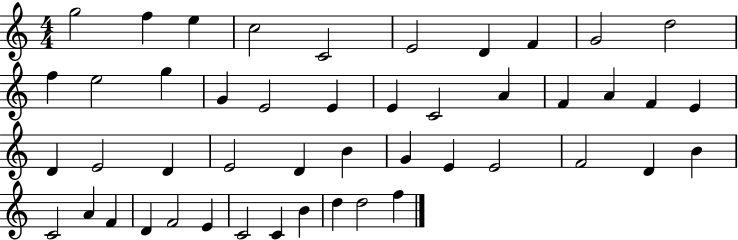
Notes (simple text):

G5/h F5/q E5/q C5/h C4/h E4/h D4/q F4/q G4/h D5/h F5/q E5/h G5/q G4/q E4/h E4/q E4/q C4/h A4/q F4/q A4/q F4/q E4/q D4/q E4/h D4/q E4/h D4/q B4/q G4/q E4/q E4/h F4/h D4/q B4/q C4/h A4/q F4/q D4/q F4/h E4/q C4/h C4/q B4/q D5/q D5/h F5/q